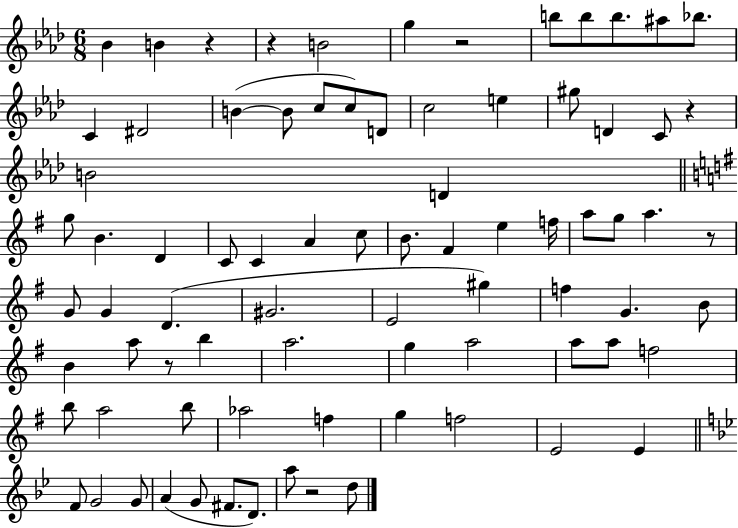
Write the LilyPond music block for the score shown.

{
  \clef treble
  \numericTimeSignature
  \time 6/8
  \key aes \major
  bes'4 b'4 r4 | r4 b'2 | g''4 r2 | b''8 b''8 b''8. ais''8 bes''8. | \break c'4 dis'2 | b'4~( b'8 c''8 c''8) d'8 | c''2 e''4 | gis''8 d'4 c'8 r4 | \break b'2 d'4 | \bar "||" \break \key g \major g''8 b'4. d'4 | c'8 c'4 a'4 c''8 | b'8. fis'4 e''4 f''16 | a''8 g''8 a''4. r8 | \break g'8 g'4 d'4.( | gis'2. | e'2 gis''4) | f''4 g'4. b'8 | \break b'4 a''8 r8 b''4 | a''2. | g''4 a''2 | a''8 a''8 f''2 | \break b''8 a''2 b''8 | aes''2 f''4 | g''4 f''2 | e'2 e'4 | \break \bar "||" \break \key bes \major f'8 g'2 g'8 | a'4( g'8 fis'8. d'8.) | a''8 r2 d''8 | \bar "|."
}